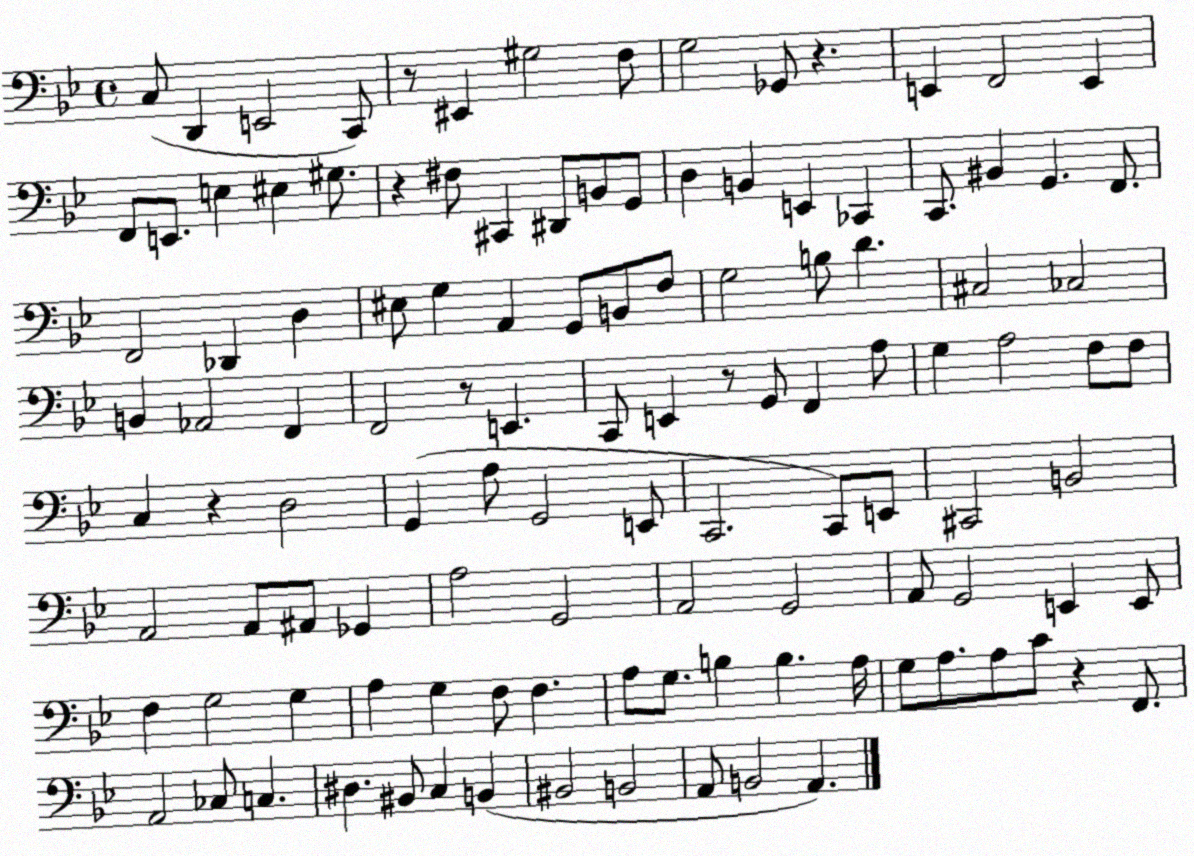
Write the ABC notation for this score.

X:1
T:
M:C
L:1/8
K:Bb clef=bass
(C, D,,2 =E,,4 C,,) | z ^E,,2 ^G,4 F, | G,4 _G,, z3 | =E,,2 F,,4 =E,,2 |
F,, =E,,3/2 =E,2 ^E,2 ^G,3/2 | z2 ^F, ^C,,2 ^D,, =B,, G,, | D,2 =B,,2 =E,,2 _C,,2 | C,,3/2 ^B,,2 G,,3 F,,3/2 |
F,,4 _D,,2 =D,2 | ^E, G,2 A,,2 G,, =B,, F, | G,4 =B, D3 | ^C,4 _C,4 |
=B,,2 _A,,4 F,,2 | F,,4 z =E,,3 | C,, =E,,2 z G,, F,,2 A, | G,2 A,4 F, F, |
C,2 z2 D,4 | (G,,2 A, G,,4 =E,, | C,,6 C,,) =E,, | ^C,,4 =B,,4 |
A,,4 A,, ^A,, _G,,2 | A,4 G,,4 | A,,4 G,,4 | A,, G,,4 =E,,2 =E,, |
F,2 G,4 G,2 | A,2 G,2 F, F,3 | A, G,3/2 =B,2 =B,3 A,/2 | G, A,3/2 A, C z2 F,,3/2 |
A,,4 _C, =C,3 | ^D,3 ^B,, C,2 (=B,,2 | ^B,,4 =B,,4 | A,, =B,,4 A,,3) |]